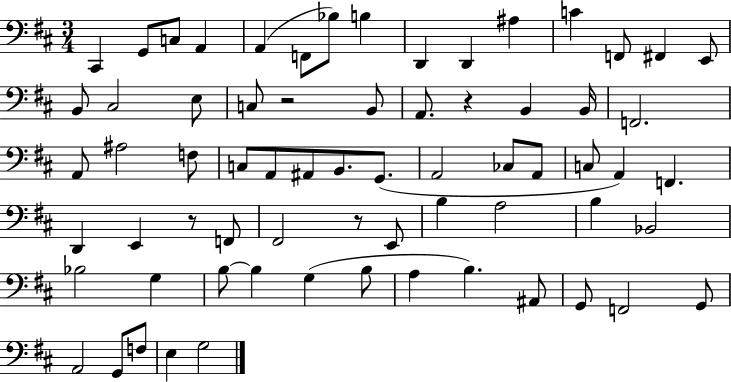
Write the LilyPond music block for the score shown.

{
  \clef bass
  \numericTimeSignature
  \time 3/4
  \key d \major
  cis,4 g,8 c8 a,4 | a,4( f,8 bes8) b4 | d,4 d,4 ais4 | c'4 f,8 fis,4 e,8 | \break b,8 cis2 e8 | c8 r2 b,8 | a,8. r4 b,4 b,16 | f,2. | \break a,8 ais2 f8 | c8 a,8 ais,8 b,8. g,8.( | a,2 ces8 a,8 | c8 a,4) f,4. | \break d,4 e,4 r8 f,8 | fis,2 r8 e,8 | b4 a2 | b4 bes,2 | \break bes2 g4 | b8~ b4 g4( b8 | a4 b4.) ais,8 | g,8 f,2 g,8 | \break a,2 g,8 f8 | e4 g2 | \bar "|."
}